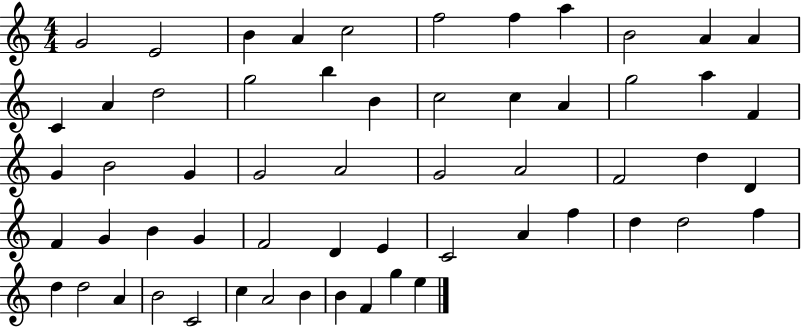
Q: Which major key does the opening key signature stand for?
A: C major